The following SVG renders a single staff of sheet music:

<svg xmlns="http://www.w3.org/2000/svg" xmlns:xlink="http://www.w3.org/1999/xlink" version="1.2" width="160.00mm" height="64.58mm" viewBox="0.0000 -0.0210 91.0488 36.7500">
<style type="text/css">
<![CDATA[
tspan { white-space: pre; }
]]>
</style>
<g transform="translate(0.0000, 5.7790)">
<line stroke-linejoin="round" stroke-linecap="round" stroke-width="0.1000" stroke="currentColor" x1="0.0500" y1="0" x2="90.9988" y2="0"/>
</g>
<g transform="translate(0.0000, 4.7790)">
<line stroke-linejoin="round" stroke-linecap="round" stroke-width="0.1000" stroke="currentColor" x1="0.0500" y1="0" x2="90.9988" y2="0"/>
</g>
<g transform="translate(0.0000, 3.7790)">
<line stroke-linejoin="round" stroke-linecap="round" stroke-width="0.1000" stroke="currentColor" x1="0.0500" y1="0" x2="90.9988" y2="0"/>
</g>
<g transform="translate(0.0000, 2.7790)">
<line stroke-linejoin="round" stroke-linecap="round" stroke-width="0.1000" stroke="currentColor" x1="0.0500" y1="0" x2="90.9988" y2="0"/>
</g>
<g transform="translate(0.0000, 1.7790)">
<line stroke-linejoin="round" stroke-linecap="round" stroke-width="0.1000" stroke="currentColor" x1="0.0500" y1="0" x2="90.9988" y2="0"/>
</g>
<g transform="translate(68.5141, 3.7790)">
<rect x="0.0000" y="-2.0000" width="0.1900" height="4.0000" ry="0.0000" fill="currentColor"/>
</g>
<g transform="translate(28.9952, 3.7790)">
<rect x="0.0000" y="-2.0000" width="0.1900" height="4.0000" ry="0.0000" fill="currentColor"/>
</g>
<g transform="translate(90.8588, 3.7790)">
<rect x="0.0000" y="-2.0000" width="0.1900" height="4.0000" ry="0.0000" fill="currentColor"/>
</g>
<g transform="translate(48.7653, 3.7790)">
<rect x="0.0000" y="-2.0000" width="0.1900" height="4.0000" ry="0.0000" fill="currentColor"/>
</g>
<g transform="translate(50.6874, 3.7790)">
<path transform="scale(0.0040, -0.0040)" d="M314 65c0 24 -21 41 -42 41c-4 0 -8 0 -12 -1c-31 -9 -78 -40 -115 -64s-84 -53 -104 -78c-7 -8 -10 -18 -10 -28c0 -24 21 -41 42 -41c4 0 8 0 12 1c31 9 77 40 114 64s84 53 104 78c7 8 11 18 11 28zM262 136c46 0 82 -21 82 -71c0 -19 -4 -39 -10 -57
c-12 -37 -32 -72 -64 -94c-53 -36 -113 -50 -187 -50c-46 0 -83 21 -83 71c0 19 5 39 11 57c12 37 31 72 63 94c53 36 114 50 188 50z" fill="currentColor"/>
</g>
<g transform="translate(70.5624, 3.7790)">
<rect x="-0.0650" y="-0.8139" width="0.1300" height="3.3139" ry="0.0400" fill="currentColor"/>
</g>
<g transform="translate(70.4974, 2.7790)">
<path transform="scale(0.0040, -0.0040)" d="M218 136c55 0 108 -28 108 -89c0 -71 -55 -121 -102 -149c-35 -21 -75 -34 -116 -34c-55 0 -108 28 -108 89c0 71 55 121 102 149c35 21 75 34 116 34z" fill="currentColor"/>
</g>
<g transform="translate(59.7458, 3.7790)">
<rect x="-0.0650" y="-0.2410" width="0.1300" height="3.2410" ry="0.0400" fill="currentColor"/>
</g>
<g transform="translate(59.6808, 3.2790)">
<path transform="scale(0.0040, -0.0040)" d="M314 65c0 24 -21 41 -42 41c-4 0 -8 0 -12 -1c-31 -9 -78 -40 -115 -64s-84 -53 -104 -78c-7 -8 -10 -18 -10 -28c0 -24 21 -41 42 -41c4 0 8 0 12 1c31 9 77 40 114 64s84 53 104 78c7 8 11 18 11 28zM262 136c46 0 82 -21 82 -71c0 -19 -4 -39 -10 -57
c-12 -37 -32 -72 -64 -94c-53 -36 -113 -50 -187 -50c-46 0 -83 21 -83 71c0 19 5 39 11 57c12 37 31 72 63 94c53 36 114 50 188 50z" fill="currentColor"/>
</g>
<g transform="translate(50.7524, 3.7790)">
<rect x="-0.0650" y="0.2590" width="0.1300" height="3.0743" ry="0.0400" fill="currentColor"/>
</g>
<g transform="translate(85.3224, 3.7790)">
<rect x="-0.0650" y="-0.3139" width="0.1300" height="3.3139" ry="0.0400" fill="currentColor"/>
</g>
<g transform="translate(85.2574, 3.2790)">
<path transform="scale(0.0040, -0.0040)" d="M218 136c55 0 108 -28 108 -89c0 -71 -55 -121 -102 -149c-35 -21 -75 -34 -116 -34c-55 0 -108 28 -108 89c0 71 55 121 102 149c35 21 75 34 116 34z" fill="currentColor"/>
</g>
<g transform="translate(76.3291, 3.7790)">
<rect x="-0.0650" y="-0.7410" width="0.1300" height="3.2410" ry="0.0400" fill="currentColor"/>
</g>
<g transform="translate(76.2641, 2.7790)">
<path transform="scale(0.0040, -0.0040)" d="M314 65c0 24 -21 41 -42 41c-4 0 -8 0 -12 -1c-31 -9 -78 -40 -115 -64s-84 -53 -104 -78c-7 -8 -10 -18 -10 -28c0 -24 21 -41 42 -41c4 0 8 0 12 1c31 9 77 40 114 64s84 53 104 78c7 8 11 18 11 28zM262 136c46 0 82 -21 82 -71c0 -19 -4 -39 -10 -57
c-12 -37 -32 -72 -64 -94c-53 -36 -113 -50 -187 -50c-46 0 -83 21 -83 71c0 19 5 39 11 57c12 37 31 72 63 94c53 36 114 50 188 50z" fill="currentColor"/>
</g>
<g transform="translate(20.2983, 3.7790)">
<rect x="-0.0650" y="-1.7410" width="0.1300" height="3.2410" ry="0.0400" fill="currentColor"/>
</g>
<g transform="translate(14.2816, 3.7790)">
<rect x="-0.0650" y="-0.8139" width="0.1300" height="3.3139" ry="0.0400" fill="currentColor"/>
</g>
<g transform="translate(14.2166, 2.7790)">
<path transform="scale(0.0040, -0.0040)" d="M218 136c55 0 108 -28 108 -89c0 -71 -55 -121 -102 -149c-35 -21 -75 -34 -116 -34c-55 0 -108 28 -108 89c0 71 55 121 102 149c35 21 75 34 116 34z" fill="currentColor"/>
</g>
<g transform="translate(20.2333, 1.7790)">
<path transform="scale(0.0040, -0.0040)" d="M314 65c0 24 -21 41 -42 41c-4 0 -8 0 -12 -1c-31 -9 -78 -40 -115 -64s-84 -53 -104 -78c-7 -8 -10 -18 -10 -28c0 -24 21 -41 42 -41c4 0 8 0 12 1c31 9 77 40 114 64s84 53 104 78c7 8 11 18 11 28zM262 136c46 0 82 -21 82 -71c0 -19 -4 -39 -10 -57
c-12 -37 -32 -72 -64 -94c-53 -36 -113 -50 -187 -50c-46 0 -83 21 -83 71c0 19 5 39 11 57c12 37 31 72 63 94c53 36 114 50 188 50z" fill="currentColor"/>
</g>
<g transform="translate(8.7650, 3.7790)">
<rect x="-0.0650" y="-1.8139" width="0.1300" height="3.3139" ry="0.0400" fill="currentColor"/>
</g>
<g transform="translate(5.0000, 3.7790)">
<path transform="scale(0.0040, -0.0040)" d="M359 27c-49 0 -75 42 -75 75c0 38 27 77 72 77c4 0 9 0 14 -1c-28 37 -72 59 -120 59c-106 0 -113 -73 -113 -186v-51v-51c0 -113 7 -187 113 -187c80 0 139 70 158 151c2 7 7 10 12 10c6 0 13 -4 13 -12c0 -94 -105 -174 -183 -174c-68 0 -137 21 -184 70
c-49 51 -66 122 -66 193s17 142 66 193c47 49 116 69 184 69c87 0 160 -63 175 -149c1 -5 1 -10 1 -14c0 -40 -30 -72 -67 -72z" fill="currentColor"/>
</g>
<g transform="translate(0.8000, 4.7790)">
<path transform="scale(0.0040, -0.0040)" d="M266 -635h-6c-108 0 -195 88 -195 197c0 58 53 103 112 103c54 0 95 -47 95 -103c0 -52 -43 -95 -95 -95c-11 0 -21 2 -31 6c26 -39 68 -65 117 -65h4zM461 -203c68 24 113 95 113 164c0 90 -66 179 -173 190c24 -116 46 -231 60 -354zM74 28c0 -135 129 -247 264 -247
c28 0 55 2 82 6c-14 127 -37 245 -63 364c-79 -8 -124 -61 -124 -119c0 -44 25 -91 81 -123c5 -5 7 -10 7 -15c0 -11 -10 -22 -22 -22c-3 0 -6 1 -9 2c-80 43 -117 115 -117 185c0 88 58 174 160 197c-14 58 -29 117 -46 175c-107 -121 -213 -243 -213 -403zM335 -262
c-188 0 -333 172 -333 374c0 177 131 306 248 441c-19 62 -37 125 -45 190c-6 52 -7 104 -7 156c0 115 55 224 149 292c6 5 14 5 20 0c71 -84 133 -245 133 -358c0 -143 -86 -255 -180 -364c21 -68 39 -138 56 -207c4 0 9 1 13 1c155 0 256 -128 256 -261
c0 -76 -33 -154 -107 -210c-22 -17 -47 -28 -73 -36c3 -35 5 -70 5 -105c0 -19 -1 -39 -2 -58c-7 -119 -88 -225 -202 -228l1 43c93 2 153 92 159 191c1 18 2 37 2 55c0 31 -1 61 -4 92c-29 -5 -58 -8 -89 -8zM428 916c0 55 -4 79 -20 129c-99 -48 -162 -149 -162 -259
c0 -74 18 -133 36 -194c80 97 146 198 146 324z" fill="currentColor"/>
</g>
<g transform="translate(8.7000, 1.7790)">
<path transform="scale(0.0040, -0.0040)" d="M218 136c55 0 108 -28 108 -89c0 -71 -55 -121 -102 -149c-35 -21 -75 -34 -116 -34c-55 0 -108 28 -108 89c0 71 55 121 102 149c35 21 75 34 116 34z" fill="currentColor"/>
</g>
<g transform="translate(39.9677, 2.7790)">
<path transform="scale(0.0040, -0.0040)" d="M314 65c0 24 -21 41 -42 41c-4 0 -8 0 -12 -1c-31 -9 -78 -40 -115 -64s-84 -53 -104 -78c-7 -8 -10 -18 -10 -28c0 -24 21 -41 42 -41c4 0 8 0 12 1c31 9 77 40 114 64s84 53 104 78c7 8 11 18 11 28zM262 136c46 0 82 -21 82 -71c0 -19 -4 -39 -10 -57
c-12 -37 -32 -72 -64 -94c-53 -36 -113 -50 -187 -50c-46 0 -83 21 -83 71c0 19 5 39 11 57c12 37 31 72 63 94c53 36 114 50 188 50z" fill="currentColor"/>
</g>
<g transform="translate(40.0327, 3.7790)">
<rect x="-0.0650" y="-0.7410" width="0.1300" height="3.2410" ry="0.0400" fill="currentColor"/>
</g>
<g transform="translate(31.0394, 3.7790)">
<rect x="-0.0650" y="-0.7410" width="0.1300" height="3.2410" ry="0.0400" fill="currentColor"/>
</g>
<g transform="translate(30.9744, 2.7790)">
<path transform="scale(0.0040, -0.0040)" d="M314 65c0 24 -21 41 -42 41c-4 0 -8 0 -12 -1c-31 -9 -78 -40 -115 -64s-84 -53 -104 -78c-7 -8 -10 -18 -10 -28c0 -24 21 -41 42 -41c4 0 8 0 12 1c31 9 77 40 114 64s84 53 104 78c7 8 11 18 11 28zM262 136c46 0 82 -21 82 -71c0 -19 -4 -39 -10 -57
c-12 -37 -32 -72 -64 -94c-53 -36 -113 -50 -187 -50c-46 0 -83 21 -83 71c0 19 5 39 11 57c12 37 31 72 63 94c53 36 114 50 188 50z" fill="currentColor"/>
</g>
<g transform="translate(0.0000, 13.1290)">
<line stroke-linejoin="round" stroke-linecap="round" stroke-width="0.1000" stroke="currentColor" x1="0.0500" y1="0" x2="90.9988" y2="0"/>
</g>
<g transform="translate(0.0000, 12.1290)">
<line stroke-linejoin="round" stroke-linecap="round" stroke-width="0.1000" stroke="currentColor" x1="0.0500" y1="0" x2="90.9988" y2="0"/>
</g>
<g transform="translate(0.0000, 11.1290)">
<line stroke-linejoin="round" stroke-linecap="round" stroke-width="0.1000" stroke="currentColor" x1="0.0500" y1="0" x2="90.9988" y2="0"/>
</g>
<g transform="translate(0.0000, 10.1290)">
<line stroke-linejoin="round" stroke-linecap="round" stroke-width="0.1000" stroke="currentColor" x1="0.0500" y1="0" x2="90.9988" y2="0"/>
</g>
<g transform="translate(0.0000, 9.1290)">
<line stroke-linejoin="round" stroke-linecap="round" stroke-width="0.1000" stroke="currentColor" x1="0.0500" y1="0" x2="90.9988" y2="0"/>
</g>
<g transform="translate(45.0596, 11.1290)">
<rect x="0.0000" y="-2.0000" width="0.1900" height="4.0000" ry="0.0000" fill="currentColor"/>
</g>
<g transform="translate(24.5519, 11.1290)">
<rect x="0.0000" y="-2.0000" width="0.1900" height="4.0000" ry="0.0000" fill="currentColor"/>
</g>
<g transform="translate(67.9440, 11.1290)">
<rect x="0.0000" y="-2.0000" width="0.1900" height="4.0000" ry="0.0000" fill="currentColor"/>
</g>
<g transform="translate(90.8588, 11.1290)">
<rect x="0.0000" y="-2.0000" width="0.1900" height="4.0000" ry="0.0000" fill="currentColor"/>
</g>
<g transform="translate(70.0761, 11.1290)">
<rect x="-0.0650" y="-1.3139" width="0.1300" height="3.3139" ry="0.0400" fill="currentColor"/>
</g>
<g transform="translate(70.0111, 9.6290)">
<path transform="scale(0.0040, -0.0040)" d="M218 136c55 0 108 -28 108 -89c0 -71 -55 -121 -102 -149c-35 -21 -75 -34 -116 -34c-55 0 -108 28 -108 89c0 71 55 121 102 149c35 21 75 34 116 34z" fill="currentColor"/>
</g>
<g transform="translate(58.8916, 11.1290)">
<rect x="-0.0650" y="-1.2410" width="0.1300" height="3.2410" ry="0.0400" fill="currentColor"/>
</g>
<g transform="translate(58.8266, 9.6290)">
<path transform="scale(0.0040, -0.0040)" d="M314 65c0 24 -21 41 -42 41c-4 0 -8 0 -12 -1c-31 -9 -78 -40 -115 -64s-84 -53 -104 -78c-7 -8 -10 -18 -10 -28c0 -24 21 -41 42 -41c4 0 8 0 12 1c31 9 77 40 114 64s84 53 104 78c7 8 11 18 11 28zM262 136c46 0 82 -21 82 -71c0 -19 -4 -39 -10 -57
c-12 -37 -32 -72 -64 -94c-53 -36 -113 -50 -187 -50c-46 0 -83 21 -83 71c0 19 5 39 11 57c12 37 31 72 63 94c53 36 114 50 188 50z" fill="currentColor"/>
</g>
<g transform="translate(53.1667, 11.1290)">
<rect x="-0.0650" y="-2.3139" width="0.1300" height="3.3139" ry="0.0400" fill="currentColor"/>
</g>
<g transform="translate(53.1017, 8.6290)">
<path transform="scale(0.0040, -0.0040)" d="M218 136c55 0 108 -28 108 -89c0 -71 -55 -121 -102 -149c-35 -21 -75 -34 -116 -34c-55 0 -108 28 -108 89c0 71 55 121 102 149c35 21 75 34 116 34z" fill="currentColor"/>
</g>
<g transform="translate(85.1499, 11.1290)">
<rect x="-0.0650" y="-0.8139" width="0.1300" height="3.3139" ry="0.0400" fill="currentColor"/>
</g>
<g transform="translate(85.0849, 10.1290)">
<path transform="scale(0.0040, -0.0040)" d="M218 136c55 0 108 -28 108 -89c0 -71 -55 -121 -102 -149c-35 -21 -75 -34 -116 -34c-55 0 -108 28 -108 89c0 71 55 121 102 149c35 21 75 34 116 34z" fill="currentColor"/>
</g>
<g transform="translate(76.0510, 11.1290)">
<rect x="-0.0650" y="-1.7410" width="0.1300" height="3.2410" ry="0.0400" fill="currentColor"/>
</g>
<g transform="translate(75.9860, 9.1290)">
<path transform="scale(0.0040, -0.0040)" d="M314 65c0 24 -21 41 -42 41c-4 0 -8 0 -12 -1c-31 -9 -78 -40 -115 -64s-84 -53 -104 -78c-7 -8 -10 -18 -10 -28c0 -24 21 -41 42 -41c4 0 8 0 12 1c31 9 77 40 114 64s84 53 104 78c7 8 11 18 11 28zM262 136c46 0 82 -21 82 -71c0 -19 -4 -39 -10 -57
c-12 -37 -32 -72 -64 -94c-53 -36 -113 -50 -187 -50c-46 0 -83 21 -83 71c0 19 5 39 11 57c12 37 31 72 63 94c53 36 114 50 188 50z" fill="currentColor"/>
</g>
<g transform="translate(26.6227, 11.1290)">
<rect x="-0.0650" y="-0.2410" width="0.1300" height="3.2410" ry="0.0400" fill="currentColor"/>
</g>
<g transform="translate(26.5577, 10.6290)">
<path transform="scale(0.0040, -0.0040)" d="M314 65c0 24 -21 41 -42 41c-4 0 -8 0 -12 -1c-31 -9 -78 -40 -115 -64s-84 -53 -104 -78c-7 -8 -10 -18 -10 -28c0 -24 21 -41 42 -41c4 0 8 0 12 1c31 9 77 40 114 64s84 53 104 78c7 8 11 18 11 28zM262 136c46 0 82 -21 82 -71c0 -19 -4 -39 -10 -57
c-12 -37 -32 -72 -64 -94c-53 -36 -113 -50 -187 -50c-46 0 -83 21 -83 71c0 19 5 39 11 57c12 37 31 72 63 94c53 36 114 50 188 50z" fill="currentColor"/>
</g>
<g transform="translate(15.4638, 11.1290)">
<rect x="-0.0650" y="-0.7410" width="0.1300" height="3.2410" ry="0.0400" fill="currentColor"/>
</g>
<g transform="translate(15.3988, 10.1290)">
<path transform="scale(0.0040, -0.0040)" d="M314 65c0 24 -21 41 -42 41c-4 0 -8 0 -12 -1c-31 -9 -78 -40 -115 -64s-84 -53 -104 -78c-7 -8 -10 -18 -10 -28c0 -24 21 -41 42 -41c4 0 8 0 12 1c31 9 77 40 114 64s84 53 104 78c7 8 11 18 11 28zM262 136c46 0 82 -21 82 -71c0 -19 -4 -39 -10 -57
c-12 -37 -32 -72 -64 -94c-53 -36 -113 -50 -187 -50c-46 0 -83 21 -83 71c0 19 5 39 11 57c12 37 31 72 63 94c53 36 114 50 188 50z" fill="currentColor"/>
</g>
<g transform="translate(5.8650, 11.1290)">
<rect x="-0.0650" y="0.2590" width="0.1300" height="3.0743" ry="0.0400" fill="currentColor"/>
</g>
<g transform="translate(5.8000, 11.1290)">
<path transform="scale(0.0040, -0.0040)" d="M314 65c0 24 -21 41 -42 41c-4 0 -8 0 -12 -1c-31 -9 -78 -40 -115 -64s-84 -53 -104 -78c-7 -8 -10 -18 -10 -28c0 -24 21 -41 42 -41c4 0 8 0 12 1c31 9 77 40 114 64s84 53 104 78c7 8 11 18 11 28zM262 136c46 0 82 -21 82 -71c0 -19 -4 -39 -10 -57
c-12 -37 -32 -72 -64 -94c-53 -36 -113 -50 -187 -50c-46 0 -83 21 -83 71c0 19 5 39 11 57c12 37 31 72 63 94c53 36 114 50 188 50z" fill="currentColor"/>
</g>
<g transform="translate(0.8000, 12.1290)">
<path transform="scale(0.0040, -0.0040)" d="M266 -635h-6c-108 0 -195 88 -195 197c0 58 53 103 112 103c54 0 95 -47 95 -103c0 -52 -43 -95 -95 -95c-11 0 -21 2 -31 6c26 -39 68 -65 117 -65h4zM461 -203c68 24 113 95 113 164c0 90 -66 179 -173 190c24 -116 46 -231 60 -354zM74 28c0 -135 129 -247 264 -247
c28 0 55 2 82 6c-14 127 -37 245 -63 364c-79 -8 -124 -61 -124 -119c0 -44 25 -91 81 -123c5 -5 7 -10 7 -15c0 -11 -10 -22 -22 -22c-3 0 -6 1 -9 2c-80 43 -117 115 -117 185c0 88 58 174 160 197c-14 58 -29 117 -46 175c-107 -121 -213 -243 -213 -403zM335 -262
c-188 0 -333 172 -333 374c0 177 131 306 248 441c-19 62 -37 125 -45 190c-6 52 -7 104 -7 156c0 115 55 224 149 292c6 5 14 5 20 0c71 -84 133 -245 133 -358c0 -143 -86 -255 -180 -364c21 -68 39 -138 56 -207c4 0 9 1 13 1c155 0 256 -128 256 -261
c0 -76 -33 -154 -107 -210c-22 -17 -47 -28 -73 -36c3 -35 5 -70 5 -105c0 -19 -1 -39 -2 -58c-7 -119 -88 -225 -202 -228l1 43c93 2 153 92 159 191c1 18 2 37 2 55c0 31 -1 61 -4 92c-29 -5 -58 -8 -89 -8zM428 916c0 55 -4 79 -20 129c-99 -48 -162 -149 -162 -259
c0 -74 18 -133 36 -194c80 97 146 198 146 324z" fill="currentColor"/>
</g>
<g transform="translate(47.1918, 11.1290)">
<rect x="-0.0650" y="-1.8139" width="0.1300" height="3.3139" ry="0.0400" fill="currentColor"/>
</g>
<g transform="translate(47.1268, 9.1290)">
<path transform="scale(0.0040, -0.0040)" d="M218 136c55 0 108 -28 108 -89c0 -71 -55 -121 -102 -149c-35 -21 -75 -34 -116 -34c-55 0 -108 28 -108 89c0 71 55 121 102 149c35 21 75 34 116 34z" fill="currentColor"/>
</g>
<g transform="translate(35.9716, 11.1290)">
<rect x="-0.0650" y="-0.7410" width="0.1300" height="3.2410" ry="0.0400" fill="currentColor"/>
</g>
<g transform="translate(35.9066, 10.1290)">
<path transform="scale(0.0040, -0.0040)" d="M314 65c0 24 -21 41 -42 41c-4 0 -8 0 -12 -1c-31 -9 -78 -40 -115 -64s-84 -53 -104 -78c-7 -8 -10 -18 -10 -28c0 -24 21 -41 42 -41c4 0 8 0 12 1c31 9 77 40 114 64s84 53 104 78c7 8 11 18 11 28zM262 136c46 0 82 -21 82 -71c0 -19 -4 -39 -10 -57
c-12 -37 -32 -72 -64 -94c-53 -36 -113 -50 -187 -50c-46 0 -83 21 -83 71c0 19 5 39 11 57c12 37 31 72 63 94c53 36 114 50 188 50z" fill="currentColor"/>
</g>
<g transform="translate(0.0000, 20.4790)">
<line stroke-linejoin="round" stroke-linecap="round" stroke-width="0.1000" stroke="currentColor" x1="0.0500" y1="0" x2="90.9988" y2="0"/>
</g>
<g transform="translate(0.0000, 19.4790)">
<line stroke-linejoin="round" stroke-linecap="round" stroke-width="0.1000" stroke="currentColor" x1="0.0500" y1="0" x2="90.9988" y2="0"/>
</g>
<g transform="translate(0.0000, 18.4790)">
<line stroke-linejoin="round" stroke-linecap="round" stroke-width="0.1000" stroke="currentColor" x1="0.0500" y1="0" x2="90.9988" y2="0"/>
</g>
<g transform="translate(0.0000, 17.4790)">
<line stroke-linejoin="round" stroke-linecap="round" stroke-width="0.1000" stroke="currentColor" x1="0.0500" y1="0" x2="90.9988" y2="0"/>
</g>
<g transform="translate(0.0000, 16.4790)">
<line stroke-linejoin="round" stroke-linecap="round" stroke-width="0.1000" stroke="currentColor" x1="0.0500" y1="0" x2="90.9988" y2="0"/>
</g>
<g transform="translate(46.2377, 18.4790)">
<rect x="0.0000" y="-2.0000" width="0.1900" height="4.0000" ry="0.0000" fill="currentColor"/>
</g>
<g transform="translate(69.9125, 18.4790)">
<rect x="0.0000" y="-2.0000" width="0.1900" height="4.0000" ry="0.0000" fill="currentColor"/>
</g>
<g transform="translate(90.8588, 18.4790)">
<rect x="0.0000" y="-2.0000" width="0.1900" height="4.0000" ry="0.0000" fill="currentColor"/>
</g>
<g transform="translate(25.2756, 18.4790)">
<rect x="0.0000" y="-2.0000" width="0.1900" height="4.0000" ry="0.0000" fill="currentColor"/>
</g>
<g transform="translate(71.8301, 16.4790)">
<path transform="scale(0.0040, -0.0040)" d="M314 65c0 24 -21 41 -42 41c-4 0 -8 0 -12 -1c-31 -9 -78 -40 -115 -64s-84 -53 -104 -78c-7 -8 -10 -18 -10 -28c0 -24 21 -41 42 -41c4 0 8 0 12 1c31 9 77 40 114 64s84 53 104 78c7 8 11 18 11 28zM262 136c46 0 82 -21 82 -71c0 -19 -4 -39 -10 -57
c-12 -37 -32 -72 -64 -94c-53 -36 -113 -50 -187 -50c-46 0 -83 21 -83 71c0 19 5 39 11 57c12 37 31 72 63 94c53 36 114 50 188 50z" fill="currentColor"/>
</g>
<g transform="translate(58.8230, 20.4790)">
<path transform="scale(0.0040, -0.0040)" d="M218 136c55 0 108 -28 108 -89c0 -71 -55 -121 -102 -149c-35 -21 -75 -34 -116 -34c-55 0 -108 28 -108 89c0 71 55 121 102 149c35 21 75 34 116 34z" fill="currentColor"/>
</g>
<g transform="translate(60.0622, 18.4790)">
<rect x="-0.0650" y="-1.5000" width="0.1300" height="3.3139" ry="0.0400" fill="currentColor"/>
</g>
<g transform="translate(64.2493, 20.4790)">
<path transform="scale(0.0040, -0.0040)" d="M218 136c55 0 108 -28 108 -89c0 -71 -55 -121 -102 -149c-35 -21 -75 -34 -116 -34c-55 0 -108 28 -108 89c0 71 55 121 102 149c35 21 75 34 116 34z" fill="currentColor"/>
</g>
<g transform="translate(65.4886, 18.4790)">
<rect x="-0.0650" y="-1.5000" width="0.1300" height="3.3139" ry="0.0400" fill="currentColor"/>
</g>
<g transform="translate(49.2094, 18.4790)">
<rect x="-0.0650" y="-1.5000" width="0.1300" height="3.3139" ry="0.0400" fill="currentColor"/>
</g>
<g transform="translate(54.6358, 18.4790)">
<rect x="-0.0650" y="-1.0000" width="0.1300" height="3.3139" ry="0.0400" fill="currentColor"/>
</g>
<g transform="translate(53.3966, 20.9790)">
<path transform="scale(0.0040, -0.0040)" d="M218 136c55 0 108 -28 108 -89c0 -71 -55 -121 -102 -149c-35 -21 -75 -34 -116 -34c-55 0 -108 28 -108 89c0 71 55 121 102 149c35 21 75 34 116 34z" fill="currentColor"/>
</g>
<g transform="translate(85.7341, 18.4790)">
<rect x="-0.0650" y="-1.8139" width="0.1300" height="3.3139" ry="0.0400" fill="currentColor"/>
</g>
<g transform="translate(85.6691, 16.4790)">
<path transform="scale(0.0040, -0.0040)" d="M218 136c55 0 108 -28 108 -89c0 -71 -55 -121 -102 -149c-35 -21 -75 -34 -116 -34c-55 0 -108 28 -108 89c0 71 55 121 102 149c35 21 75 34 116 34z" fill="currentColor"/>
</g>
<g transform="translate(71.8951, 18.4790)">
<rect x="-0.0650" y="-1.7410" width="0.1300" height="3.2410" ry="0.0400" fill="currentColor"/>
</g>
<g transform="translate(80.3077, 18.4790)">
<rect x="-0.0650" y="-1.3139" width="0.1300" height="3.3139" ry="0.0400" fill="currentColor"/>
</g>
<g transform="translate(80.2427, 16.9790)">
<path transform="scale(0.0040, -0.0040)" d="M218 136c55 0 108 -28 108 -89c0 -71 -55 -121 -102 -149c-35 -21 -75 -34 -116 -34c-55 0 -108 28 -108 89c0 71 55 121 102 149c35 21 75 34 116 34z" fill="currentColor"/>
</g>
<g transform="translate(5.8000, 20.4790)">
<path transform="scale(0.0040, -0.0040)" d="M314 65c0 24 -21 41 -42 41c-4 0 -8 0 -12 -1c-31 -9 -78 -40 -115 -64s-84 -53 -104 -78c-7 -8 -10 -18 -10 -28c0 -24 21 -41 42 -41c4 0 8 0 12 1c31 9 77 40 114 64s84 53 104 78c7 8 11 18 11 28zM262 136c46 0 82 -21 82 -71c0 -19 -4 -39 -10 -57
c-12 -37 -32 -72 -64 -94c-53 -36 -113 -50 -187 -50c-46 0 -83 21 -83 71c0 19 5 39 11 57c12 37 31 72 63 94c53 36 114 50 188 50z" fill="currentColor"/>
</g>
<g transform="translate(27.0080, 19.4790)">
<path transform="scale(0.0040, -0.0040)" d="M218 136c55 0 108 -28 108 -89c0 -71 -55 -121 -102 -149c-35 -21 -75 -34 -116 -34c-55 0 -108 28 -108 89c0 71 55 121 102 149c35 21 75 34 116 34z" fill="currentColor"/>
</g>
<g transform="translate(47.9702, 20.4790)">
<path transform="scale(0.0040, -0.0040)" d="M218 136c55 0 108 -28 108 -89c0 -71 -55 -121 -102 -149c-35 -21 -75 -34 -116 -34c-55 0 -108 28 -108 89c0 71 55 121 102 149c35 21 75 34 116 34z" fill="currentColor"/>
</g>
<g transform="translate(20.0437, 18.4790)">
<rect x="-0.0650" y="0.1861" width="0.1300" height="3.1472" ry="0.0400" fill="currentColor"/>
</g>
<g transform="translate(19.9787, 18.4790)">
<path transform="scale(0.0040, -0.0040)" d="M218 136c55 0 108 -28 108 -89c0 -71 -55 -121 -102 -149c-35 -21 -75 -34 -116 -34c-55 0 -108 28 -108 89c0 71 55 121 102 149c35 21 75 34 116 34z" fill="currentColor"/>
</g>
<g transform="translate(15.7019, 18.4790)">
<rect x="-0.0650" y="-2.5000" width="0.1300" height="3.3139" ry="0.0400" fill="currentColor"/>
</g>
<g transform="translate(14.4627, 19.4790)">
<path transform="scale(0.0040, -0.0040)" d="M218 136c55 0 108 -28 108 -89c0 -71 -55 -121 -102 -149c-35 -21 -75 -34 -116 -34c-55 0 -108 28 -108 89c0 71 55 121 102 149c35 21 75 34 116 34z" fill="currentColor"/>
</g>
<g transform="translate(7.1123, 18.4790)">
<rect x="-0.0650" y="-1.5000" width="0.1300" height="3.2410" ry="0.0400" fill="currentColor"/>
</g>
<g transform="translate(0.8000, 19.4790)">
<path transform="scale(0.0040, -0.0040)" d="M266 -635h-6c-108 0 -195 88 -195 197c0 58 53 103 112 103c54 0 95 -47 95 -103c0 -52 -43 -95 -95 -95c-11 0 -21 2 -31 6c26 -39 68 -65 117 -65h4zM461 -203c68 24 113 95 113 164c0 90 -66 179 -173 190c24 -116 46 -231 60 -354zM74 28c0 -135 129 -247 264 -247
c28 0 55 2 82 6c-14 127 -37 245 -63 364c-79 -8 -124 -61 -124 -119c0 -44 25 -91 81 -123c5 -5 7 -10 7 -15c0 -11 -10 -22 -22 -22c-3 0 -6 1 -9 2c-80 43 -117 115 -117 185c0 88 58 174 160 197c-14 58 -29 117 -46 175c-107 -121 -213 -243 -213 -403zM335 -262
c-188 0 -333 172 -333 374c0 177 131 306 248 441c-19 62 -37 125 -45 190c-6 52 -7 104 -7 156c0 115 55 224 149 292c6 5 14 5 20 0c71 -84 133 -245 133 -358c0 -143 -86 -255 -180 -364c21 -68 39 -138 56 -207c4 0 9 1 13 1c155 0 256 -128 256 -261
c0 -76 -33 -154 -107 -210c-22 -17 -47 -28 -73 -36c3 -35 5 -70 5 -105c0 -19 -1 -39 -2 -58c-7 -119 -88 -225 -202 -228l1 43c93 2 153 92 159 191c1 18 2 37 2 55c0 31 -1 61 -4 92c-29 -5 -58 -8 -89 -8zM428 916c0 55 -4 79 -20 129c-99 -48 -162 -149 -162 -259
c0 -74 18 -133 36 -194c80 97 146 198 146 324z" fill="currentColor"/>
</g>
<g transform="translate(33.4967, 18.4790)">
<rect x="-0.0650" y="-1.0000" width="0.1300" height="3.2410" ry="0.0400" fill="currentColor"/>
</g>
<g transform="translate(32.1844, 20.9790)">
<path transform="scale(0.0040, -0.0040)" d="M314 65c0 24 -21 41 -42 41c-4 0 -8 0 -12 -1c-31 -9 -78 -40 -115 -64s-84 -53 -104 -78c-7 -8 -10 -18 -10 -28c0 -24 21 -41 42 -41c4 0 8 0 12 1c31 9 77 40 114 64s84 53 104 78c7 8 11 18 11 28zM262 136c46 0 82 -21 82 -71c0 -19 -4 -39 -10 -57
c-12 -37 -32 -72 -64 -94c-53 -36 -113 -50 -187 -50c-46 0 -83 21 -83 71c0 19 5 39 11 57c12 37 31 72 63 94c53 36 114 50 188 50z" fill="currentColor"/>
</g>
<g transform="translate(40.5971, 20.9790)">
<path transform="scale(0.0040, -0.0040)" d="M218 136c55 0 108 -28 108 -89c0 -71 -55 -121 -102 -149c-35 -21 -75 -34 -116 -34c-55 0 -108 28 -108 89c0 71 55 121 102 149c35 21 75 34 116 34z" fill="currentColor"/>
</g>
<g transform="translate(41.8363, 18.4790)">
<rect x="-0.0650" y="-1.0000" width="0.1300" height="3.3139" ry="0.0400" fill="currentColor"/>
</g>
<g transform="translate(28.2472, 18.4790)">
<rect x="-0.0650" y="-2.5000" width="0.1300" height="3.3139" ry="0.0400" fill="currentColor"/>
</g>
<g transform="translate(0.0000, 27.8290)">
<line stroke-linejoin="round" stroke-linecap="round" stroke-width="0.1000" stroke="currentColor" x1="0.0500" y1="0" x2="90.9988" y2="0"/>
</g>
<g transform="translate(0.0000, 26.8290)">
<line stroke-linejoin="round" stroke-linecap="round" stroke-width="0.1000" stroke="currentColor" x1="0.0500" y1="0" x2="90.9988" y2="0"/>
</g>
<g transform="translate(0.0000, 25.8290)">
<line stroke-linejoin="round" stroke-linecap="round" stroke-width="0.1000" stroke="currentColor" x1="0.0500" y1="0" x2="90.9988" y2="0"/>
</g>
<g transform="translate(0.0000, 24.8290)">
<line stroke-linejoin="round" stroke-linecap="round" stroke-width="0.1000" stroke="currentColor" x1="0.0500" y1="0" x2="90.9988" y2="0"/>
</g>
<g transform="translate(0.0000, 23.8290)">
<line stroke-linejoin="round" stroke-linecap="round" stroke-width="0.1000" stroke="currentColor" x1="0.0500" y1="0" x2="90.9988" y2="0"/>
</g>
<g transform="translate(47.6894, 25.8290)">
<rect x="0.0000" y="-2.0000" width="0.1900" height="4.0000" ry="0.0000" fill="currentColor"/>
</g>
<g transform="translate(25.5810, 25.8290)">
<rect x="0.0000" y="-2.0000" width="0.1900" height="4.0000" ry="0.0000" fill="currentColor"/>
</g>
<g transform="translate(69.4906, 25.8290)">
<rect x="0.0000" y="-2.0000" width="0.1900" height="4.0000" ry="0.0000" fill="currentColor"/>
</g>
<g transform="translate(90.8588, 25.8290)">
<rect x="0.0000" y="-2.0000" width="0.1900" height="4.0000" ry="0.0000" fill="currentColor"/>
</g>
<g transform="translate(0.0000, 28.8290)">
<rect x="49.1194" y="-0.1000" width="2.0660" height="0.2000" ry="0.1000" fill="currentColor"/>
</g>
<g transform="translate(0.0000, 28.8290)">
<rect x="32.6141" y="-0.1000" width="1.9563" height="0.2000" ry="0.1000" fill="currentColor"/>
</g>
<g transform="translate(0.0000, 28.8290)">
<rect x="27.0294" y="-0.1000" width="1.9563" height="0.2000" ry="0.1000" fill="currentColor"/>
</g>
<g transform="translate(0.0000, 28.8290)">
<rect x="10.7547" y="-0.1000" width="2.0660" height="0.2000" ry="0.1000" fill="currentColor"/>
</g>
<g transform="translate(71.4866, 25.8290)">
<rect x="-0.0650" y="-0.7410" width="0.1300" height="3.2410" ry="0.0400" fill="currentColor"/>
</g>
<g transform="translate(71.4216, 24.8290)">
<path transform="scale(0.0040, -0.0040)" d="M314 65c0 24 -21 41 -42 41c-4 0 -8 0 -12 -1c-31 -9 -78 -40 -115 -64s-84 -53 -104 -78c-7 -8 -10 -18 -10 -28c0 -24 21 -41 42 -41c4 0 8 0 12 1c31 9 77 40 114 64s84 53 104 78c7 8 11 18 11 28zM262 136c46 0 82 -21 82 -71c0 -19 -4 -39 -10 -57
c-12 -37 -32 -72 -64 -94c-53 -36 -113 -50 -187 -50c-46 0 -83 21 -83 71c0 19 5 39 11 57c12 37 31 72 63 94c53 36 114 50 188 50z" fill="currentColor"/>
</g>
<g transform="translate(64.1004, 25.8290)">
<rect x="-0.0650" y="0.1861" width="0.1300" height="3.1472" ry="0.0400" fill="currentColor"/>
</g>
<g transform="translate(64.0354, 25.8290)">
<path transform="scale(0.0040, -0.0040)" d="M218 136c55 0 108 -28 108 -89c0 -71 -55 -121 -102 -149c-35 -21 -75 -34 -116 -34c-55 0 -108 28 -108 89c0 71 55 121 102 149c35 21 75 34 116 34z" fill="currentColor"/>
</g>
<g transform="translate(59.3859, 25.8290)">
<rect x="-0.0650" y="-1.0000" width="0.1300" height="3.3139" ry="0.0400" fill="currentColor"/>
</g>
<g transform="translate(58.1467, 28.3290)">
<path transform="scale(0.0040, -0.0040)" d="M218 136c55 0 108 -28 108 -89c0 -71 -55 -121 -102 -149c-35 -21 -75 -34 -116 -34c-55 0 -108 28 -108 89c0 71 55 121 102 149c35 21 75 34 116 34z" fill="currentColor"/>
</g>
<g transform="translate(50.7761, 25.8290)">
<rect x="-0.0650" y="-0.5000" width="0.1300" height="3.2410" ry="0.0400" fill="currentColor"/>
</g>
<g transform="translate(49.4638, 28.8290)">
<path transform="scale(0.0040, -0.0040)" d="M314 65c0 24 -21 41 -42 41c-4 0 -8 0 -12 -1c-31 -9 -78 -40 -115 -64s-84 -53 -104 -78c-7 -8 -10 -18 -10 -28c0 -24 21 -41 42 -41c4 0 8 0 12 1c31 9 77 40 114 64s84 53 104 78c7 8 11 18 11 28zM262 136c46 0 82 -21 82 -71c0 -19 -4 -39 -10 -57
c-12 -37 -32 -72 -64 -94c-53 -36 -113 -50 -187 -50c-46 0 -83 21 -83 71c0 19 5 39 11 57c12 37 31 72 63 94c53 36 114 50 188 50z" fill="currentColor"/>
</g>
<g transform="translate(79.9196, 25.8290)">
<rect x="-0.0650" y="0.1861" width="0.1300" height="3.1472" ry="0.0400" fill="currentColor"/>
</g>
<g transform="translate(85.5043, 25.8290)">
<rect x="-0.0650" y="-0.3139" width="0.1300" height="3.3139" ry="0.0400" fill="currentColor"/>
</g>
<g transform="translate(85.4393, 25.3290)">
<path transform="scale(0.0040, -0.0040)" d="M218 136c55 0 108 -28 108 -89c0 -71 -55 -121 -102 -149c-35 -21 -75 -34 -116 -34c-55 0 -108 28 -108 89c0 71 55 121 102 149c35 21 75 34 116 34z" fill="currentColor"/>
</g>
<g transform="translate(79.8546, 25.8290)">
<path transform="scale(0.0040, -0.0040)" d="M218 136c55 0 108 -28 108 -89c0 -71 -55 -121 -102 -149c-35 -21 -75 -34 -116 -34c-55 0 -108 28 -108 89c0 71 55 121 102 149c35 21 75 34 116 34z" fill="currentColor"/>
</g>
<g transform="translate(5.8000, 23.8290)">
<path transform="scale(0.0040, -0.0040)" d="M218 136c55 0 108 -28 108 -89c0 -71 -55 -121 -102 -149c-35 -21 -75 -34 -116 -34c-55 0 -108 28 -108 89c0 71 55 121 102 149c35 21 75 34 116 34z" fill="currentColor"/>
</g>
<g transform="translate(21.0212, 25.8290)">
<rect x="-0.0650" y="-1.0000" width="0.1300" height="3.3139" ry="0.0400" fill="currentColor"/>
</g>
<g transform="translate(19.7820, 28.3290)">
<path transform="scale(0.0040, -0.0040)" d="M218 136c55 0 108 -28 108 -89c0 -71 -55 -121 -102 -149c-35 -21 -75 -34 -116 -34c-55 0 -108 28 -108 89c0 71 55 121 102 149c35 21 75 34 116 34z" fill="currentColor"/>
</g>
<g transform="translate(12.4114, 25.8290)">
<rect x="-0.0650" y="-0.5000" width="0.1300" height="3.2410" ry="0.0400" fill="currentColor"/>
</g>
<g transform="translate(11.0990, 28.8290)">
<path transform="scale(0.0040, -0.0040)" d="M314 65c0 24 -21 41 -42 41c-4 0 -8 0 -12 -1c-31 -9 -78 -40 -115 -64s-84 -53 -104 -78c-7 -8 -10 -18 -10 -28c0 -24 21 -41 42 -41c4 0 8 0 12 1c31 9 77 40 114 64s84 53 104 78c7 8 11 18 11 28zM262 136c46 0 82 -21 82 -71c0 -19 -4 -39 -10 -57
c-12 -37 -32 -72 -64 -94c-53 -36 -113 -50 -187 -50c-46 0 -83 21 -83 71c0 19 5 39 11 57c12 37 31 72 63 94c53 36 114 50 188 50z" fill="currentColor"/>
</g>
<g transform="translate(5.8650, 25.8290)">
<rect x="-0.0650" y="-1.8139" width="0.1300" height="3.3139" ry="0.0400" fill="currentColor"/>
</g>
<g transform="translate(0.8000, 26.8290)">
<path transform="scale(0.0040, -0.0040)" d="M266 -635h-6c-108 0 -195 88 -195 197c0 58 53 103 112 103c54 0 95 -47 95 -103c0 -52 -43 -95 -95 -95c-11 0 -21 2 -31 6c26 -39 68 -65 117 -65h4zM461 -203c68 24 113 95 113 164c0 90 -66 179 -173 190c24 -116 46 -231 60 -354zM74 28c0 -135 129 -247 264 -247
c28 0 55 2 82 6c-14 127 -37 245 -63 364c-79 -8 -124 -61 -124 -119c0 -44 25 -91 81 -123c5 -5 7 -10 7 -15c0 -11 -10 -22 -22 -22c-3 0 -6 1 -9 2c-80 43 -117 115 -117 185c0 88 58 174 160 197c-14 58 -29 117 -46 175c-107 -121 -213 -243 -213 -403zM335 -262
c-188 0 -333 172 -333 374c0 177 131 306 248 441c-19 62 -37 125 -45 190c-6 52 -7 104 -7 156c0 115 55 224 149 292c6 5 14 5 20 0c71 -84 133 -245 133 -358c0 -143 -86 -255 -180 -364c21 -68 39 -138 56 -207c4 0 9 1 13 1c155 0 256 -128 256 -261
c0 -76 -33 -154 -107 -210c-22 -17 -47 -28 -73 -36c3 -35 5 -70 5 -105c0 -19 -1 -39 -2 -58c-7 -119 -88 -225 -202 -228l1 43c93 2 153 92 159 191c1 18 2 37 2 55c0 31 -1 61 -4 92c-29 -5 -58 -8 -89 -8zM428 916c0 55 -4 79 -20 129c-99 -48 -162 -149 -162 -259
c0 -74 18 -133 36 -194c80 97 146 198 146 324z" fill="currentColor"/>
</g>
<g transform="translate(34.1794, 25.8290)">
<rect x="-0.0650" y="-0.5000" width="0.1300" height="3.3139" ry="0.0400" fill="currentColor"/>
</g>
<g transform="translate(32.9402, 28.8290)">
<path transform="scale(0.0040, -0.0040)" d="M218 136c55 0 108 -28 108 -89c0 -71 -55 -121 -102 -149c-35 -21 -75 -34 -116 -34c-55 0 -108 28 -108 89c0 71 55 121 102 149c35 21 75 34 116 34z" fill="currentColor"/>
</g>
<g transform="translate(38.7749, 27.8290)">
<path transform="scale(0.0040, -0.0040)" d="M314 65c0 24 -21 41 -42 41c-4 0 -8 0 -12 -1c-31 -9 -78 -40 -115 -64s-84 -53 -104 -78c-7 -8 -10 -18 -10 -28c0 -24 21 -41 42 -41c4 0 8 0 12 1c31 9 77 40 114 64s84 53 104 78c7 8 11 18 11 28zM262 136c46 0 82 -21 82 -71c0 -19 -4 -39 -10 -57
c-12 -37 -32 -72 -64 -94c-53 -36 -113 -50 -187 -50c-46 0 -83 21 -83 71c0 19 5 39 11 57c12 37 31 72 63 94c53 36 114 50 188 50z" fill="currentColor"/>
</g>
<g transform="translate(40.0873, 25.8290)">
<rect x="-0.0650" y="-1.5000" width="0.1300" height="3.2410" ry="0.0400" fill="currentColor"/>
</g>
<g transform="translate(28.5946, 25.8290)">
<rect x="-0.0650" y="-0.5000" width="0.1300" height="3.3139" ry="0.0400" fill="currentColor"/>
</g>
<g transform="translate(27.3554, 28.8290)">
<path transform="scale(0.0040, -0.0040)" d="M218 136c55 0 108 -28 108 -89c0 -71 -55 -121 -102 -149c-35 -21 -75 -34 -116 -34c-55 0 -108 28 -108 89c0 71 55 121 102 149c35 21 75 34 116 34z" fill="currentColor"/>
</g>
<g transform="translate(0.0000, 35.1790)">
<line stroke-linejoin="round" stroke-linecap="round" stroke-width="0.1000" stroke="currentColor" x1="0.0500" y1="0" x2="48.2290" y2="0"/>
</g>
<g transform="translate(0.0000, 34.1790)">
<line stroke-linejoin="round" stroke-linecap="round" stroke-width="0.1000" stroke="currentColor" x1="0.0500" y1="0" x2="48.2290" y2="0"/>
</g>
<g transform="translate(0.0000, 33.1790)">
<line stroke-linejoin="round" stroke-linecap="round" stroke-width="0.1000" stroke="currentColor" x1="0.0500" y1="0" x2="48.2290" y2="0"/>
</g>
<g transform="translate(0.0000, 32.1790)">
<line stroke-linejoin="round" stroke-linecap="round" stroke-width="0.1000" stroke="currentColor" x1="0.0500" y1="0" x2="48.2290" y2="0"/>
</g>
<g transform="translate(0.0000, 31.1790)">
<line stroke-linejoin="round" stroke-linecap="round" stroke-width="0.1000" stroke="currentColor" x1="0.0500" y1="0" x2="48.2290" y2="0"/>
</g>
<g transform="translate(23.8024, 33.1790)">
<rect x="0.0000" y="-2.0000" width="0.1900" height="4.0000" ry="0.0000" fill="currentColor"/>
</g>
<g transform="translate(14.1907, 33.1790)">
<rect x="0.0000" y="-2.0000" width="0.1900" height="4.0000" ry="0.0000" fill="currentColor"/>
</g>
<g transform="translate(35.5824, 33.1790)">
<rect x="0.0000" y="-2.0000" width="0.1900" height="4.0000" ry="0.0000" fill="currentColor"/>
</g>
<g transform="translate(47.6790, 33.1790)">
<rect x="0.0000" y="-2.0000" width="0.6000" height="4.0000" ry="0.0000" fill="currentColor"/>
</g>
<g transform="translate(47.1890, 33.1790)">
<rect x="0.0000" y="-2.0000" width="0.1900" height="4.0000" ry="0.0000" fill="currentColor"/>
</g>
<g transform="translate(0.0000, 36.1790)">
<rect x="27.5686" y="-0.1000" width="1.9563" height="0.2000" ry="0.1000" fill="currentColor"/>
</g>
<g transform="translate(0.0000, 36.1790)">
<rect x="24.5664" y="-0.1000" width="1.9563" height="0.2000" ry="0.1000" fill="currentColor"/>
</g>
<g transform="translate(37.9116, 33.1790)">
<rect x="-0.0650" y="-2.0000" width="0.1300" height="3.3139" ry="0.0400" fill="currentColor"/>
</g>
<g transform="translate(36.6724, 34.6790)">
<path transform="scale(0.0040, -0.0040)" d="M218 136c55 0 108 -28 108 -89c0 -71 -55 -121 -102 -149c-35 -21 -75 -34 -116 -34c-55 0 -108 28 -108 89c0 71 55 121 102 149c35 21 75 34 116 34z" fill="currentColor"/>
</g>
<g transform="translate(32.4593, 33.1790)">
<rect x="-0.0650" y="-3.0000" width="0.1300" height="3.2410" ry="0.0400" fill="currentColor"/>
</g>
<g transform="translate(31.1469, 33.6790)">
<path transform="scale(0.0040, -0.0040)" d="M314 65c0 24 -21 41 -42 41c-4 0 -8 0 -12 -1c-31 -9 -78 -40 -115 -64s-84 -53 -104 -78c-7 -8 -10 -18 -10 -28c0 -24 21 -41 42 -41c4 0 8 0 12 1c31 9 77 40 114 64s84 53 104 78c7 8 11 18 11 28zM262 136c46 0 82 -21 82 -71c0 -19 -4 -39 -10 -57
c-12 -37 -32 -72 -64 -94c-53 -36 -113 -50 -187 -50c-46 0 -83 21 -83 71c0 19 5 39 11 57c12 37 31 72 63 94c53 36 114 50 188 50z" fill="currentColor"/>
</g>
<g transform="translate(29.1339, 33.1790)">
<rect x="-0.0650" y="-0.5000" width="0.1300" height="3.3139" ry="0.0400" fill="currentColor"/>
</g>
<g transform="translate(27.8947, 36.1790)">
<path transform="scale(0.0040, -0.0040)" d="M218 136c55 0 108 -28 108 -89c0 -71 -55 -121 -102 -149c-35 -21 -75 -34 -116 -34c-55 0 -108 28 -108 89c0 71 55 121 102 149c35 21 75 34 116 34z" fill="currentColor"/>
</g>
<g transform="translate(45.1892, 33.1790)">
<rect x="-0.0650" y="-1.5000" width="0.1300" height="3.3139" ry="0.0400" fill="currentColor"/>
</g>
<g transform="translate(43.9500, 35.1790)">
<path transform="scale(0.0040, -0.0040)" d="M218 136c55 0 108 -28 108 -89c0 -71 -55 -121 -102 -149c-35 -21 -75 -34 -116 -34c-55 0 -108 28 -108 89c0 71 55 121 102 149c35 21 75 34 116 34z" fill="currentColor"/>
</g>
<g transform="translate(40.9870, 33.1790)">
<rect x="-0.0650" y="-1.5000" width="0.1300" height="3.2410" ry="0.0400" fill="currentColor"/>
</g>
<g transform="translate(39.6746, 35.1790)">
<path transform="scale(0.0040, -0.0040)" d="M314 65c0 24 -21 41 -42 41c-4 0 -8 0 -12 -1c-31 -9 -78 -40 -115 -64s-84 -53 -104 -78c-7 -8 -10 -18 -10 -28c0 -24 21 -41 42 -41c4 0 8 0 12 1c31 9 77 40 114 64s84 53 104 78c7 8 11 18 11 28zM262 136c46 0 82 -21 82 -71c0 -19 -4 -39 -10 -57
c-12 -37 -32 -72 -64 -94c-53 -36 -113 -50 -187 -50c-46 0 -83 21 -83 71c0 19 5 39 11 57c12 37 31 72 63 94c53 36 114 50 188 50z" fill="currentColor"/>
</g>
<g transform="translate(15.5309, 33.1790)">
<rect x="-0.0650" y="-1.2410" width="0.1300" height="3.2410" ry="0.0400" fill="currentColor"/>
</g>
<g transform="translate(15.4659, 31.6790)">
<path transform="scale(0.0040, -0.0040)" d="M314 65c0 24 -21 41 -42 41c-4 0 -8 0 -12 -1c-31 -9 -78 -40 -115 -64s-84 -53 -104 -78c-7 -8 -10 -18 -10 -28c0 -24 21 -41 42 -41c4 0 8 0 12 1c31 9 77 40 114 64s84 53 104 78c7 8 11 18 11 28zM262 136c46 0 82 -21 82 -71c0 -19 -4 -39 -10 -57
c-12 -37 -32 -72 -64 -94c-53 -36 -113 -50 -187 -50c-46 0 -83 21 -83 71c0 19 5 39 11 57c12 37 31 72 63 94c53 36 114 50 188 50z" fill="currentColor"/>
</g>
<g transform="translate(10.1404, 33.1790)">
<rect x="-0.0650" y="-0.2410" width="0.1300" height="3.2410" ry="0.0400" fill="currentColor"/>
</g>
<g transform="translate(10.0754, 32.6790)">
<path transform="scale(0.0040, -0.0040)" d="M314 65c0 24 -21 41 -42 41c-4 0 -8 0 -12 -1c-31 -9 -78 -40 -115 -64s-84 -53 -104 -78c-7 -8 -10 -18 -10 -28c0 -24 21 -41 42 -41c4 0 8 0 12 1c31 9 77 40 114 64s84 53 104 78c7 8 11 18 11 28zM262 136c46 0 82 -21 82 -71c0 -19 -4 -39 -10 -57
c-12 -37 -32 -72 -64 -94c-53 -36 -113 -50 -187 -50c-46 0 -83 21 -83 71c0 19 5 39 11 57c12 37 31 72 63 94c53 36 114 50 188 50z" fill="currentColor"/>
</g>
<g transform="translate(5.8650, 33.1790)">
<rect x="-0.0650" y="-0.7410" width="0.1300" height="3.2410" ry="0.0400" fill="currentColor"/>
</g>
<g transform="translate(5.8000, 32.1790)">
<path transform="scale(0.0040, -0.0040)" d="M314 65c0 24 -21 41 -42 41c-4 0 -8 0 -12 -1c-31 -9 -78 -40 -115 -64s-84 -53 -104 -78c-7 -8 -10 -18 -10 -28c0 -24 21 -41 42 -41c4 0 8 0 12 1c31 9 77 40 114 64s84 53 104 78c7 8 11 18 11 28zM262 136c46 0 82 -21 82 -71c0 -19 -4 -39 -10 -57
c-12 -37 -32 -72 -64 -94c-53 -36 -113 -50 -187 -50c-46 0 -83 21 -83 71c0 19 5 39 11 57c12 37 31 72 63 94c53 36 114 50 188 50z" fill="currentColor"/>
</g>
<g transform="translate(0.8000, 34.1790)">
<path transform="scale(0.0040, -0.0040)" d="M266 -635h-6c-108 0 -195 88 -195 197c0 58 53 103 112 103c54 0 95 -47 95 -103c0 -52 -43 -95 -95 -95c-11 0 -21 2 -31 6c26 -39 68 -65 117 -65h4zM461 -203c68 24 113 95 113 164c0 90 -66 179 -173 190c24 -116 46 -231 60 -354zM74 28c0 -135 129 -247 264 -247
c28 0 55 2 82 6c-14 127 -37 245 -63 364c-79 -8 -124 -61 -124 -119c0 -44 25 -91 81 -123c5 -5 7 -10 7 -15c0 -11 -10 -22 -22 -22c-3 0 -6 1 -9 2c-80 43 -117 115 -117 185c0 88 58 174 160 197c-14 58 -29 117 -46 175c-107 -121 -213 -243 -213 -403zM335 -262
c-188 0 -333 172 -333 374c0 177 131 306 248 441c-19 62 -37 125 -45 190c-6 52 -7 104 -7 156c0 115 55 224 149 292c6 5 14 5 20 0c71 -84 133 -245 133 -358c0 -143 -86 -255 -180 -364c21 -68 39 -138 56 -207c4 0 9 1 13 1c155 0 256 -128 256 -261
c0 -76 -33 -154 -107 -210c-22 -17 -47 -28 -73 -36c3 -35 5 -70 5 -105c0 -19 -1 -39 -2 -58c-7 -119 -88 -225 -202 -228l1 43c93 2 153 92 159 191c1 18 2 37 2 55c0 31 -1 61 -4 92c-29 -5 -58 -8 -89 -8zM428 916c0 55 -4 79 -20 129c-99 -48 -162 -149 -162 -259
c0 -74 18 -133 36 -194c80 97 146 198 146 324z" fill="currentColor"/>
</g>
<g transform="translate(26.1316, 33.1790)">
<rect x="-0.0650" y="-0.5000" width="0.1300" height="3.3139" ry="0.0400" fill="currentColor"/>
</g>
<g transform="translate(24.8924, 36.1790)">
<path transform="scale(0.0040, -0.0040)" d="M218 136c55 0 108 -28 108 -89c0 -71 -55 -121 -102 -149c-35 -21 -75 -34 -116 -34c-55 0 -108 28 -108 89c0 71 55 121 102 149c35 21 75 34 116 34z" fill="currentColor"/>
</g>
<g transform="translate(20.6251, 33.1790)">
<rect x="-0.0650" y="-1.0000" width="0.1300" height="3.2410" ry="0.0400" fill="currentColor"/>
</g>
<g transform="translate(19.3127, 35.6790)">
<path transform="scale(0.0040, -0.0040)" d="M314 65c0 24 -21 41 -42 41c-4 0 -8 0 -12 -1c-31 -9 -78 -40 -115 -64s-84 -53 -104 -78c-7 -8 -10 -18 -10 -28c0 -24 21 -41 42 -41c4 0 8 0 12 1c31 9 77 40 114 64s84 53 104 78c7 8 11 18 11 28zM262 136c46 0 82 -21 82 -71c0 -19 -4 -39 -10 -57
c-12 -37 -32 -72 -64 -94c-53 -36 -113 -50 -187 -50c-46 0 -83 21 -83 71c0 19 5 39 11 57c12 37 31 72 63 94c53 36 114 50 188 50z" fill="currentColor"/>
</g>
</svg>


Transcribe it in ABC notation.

X:1
T:
M:C
L:1/8
K:C
f2 d2 f4 | d4 d4 | B4 c4 | d2 d4 c2 |
B4 d4 | c4 d4 | f2 g2 e4 | e2 f4 d2 |
E4 G2 B2 | G2 D4 D2 | E2 D2 E2 E2 | f4 e2 f2 |
f2 C4 D2 | C2 C2 E4 | C4 D2 B2 | d4 B2 c2 |
d4 c4 | e4 D4 | C2 C2 A4 | F2 E4 E2 |]